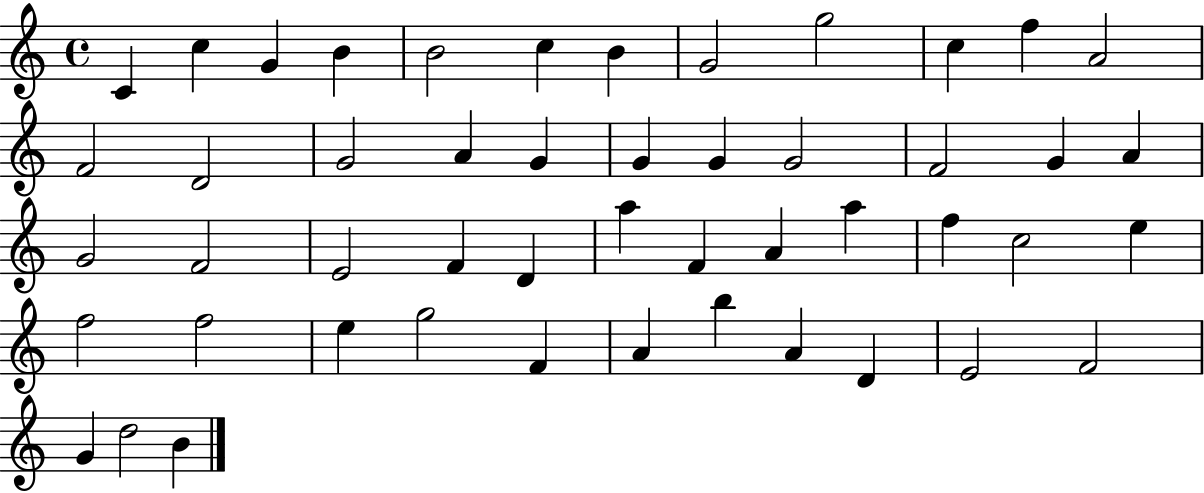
{
  \clef treble
  \time 4/4
  \defaultTimeSignature
  \key c \major
  c'4 c''4 g'4 b'4 | b'2 c''4 b'4 | g'2 g''2 | c''4 f''4 a'2 | \break f'2 d'2 | g'2 a'4 g'4 | g'4 g'4 g'2 | f'2 g'4 a'4 | \break g'2 f'2 | e'2 f'4 d'4 | a''4 f'4 a'4 a''4 | f''4 c''2 e''4 | \break f''2 f''2 | e''4 g''2 f'4 | a'4 b''4 a'4 d'4 | e'2 f'2 | \break g'4 d''2 b'4 | \bar "|."
}